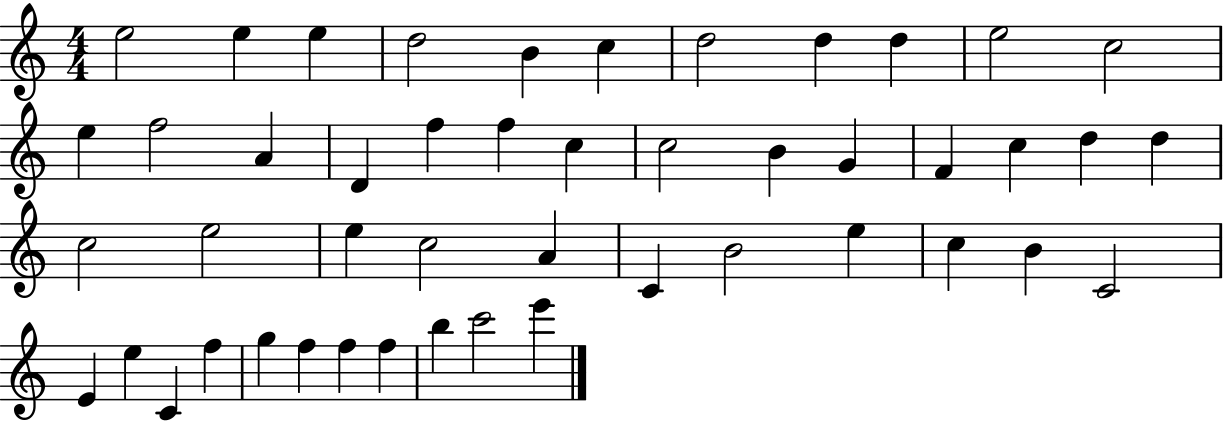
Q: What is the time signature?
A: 4/4